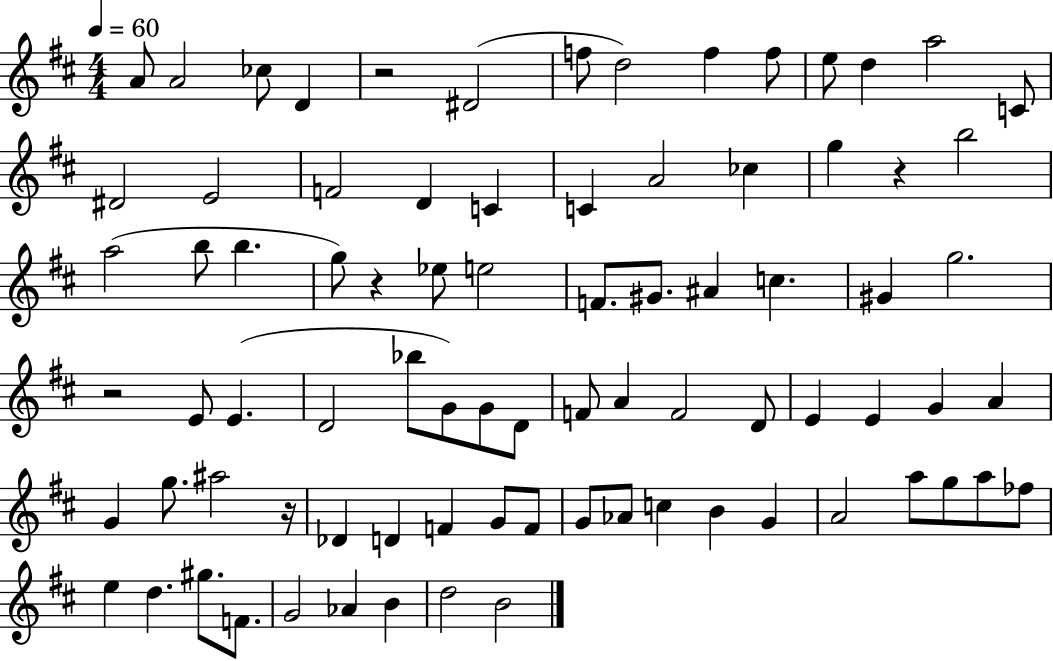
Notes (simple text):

A4/e A4/h Cb5/e D4/q R/h D#4/h F5/e D5/h F5/q F5/e E5/e D5/q A5/h C4/e D#4/h E4/h F4/h D4/q C4/q C4/q A4/h Cb5/q G5/q R/q B5/h A5/h B5/e B5/q. G5/e R/q Eb5/e E5/h F4/e. G#4/e. A#4/q C5/q. G#4/q G5/h. R/h E4/e E4/q. D4/h Bb5/e G4/e G4/e D4/e F4/e A4/q F4/h D4/e E4/q E4/q G4/q A4/q G4/q G5/e. A#5/h R/s Db4/q D4/q F4/q G4/e F4/e G4/e Ab4/e C5/q B4/q G4/q A4/h A5/e G5/e A5/e Fb5/e E5/q D5/q. G#5/e. F4/e. G4/h Ab4/q B4/q D5/h B4/h